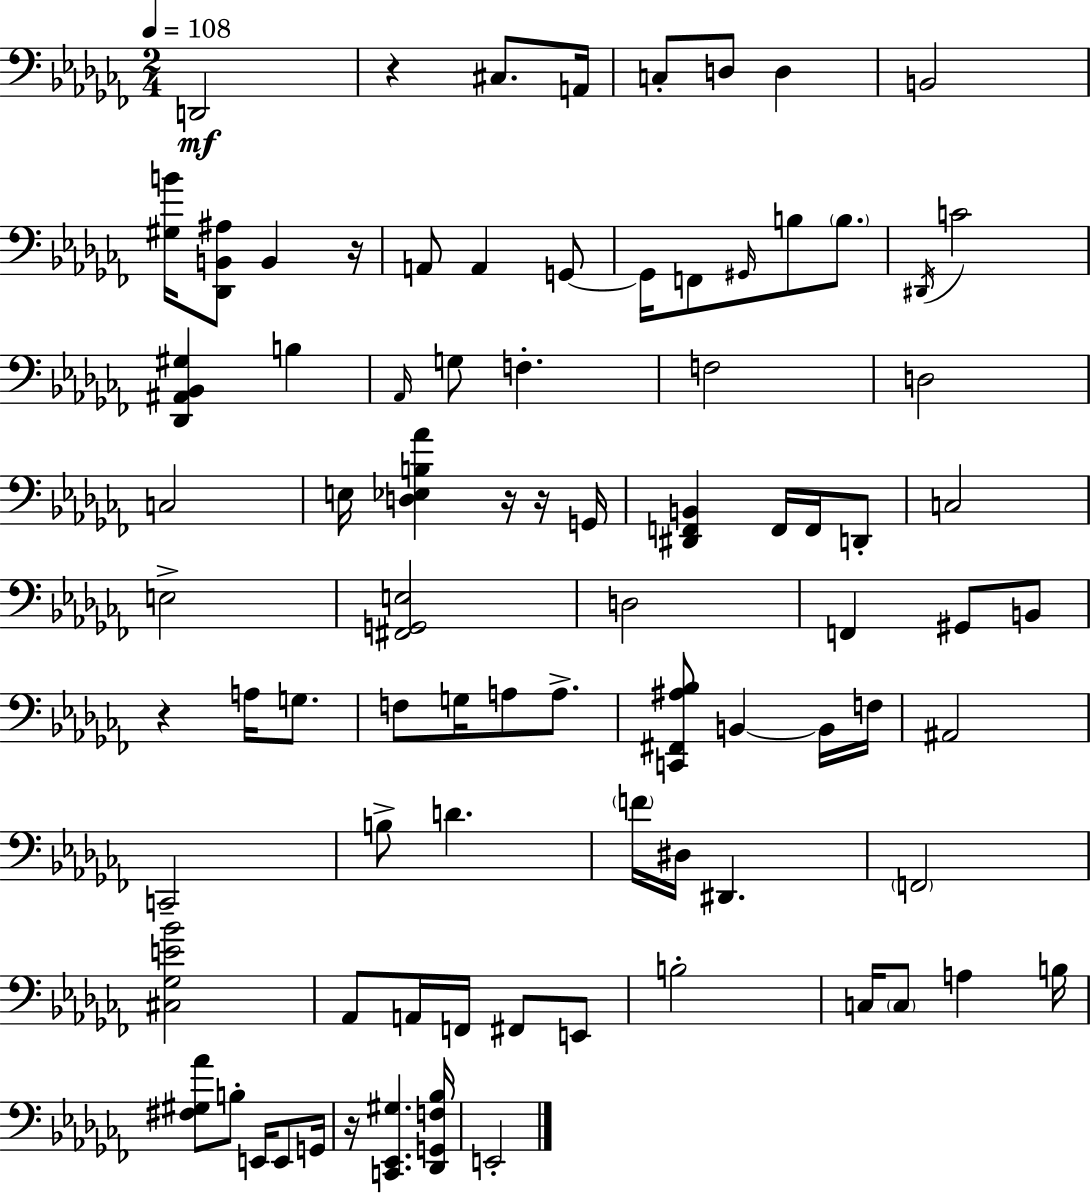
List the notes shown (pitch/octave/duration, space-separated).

D2/h R/q C#3/e. A2/s C3/e D3/e D3/q B2/h [G#3,B4]/s [Db2,B2,A#3]/e B2/q R/s A2/e A2/q G2/e G2/s F2/e {G#2/s} B3/e B3/e. {D#2/s} C4/h [Db2,A#2,Bb2,G#3]/q B3/q {Ab2/s} G3/e F3/q. F3/h D3/h C3/h E3/s [D3,Eb3,B3,Ab4]/q R/s R/s G2/s [D#2,F2,B2]/q F2/s F2/s D2/e C3/h E3/h [F#2,G2,E3]/h D3/h F2/q G#2/e B2/e R/q A3/s G3/e. F3/e G3/s A3/e A3/e. [C2,F#2,A#3,Bb3]/e B2/q B2/s F3/s A#2/h C2/h B3/e D4/q. F4/s D#3/s D#2/q. F2/h [C#3,Gb3,E4,Bb4]/h Ab2/e A2/s F2/s F#2/e E2/e B3/h C3/s C3/e A3/q B3/s [F#3,G#3,Ab4]/e B3/e E2/s E2/e G2/s R/s [C2,Eb2,G#3]/q. [Db2,G2,F3,Bb3]/s E2/h